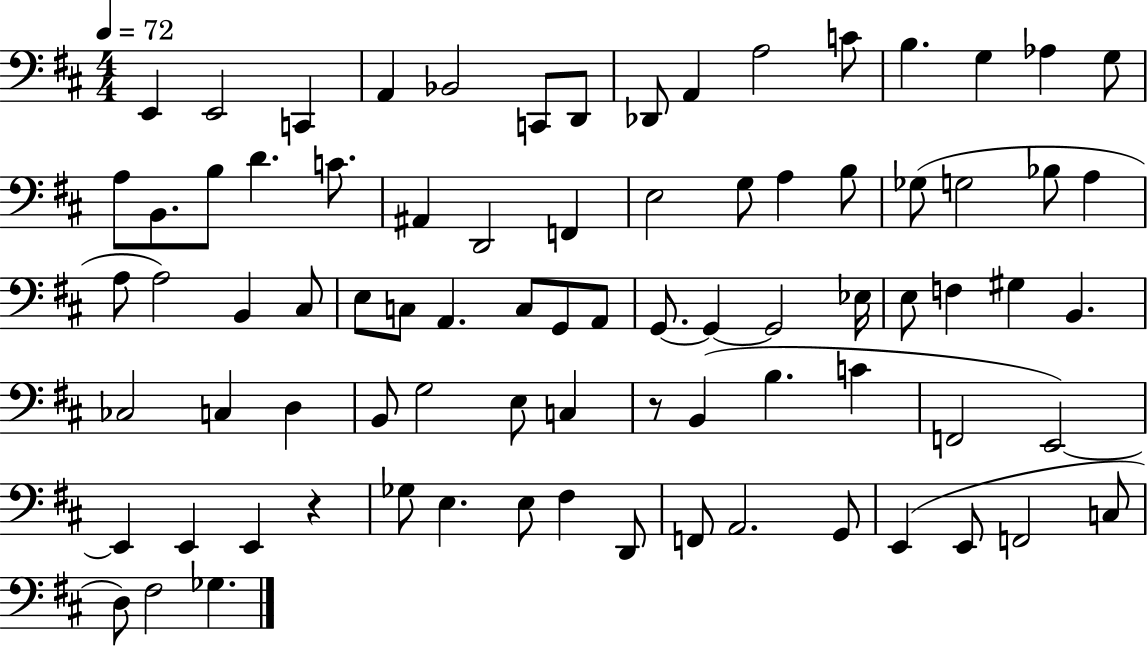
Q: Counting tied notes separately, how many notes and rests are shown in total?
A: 81